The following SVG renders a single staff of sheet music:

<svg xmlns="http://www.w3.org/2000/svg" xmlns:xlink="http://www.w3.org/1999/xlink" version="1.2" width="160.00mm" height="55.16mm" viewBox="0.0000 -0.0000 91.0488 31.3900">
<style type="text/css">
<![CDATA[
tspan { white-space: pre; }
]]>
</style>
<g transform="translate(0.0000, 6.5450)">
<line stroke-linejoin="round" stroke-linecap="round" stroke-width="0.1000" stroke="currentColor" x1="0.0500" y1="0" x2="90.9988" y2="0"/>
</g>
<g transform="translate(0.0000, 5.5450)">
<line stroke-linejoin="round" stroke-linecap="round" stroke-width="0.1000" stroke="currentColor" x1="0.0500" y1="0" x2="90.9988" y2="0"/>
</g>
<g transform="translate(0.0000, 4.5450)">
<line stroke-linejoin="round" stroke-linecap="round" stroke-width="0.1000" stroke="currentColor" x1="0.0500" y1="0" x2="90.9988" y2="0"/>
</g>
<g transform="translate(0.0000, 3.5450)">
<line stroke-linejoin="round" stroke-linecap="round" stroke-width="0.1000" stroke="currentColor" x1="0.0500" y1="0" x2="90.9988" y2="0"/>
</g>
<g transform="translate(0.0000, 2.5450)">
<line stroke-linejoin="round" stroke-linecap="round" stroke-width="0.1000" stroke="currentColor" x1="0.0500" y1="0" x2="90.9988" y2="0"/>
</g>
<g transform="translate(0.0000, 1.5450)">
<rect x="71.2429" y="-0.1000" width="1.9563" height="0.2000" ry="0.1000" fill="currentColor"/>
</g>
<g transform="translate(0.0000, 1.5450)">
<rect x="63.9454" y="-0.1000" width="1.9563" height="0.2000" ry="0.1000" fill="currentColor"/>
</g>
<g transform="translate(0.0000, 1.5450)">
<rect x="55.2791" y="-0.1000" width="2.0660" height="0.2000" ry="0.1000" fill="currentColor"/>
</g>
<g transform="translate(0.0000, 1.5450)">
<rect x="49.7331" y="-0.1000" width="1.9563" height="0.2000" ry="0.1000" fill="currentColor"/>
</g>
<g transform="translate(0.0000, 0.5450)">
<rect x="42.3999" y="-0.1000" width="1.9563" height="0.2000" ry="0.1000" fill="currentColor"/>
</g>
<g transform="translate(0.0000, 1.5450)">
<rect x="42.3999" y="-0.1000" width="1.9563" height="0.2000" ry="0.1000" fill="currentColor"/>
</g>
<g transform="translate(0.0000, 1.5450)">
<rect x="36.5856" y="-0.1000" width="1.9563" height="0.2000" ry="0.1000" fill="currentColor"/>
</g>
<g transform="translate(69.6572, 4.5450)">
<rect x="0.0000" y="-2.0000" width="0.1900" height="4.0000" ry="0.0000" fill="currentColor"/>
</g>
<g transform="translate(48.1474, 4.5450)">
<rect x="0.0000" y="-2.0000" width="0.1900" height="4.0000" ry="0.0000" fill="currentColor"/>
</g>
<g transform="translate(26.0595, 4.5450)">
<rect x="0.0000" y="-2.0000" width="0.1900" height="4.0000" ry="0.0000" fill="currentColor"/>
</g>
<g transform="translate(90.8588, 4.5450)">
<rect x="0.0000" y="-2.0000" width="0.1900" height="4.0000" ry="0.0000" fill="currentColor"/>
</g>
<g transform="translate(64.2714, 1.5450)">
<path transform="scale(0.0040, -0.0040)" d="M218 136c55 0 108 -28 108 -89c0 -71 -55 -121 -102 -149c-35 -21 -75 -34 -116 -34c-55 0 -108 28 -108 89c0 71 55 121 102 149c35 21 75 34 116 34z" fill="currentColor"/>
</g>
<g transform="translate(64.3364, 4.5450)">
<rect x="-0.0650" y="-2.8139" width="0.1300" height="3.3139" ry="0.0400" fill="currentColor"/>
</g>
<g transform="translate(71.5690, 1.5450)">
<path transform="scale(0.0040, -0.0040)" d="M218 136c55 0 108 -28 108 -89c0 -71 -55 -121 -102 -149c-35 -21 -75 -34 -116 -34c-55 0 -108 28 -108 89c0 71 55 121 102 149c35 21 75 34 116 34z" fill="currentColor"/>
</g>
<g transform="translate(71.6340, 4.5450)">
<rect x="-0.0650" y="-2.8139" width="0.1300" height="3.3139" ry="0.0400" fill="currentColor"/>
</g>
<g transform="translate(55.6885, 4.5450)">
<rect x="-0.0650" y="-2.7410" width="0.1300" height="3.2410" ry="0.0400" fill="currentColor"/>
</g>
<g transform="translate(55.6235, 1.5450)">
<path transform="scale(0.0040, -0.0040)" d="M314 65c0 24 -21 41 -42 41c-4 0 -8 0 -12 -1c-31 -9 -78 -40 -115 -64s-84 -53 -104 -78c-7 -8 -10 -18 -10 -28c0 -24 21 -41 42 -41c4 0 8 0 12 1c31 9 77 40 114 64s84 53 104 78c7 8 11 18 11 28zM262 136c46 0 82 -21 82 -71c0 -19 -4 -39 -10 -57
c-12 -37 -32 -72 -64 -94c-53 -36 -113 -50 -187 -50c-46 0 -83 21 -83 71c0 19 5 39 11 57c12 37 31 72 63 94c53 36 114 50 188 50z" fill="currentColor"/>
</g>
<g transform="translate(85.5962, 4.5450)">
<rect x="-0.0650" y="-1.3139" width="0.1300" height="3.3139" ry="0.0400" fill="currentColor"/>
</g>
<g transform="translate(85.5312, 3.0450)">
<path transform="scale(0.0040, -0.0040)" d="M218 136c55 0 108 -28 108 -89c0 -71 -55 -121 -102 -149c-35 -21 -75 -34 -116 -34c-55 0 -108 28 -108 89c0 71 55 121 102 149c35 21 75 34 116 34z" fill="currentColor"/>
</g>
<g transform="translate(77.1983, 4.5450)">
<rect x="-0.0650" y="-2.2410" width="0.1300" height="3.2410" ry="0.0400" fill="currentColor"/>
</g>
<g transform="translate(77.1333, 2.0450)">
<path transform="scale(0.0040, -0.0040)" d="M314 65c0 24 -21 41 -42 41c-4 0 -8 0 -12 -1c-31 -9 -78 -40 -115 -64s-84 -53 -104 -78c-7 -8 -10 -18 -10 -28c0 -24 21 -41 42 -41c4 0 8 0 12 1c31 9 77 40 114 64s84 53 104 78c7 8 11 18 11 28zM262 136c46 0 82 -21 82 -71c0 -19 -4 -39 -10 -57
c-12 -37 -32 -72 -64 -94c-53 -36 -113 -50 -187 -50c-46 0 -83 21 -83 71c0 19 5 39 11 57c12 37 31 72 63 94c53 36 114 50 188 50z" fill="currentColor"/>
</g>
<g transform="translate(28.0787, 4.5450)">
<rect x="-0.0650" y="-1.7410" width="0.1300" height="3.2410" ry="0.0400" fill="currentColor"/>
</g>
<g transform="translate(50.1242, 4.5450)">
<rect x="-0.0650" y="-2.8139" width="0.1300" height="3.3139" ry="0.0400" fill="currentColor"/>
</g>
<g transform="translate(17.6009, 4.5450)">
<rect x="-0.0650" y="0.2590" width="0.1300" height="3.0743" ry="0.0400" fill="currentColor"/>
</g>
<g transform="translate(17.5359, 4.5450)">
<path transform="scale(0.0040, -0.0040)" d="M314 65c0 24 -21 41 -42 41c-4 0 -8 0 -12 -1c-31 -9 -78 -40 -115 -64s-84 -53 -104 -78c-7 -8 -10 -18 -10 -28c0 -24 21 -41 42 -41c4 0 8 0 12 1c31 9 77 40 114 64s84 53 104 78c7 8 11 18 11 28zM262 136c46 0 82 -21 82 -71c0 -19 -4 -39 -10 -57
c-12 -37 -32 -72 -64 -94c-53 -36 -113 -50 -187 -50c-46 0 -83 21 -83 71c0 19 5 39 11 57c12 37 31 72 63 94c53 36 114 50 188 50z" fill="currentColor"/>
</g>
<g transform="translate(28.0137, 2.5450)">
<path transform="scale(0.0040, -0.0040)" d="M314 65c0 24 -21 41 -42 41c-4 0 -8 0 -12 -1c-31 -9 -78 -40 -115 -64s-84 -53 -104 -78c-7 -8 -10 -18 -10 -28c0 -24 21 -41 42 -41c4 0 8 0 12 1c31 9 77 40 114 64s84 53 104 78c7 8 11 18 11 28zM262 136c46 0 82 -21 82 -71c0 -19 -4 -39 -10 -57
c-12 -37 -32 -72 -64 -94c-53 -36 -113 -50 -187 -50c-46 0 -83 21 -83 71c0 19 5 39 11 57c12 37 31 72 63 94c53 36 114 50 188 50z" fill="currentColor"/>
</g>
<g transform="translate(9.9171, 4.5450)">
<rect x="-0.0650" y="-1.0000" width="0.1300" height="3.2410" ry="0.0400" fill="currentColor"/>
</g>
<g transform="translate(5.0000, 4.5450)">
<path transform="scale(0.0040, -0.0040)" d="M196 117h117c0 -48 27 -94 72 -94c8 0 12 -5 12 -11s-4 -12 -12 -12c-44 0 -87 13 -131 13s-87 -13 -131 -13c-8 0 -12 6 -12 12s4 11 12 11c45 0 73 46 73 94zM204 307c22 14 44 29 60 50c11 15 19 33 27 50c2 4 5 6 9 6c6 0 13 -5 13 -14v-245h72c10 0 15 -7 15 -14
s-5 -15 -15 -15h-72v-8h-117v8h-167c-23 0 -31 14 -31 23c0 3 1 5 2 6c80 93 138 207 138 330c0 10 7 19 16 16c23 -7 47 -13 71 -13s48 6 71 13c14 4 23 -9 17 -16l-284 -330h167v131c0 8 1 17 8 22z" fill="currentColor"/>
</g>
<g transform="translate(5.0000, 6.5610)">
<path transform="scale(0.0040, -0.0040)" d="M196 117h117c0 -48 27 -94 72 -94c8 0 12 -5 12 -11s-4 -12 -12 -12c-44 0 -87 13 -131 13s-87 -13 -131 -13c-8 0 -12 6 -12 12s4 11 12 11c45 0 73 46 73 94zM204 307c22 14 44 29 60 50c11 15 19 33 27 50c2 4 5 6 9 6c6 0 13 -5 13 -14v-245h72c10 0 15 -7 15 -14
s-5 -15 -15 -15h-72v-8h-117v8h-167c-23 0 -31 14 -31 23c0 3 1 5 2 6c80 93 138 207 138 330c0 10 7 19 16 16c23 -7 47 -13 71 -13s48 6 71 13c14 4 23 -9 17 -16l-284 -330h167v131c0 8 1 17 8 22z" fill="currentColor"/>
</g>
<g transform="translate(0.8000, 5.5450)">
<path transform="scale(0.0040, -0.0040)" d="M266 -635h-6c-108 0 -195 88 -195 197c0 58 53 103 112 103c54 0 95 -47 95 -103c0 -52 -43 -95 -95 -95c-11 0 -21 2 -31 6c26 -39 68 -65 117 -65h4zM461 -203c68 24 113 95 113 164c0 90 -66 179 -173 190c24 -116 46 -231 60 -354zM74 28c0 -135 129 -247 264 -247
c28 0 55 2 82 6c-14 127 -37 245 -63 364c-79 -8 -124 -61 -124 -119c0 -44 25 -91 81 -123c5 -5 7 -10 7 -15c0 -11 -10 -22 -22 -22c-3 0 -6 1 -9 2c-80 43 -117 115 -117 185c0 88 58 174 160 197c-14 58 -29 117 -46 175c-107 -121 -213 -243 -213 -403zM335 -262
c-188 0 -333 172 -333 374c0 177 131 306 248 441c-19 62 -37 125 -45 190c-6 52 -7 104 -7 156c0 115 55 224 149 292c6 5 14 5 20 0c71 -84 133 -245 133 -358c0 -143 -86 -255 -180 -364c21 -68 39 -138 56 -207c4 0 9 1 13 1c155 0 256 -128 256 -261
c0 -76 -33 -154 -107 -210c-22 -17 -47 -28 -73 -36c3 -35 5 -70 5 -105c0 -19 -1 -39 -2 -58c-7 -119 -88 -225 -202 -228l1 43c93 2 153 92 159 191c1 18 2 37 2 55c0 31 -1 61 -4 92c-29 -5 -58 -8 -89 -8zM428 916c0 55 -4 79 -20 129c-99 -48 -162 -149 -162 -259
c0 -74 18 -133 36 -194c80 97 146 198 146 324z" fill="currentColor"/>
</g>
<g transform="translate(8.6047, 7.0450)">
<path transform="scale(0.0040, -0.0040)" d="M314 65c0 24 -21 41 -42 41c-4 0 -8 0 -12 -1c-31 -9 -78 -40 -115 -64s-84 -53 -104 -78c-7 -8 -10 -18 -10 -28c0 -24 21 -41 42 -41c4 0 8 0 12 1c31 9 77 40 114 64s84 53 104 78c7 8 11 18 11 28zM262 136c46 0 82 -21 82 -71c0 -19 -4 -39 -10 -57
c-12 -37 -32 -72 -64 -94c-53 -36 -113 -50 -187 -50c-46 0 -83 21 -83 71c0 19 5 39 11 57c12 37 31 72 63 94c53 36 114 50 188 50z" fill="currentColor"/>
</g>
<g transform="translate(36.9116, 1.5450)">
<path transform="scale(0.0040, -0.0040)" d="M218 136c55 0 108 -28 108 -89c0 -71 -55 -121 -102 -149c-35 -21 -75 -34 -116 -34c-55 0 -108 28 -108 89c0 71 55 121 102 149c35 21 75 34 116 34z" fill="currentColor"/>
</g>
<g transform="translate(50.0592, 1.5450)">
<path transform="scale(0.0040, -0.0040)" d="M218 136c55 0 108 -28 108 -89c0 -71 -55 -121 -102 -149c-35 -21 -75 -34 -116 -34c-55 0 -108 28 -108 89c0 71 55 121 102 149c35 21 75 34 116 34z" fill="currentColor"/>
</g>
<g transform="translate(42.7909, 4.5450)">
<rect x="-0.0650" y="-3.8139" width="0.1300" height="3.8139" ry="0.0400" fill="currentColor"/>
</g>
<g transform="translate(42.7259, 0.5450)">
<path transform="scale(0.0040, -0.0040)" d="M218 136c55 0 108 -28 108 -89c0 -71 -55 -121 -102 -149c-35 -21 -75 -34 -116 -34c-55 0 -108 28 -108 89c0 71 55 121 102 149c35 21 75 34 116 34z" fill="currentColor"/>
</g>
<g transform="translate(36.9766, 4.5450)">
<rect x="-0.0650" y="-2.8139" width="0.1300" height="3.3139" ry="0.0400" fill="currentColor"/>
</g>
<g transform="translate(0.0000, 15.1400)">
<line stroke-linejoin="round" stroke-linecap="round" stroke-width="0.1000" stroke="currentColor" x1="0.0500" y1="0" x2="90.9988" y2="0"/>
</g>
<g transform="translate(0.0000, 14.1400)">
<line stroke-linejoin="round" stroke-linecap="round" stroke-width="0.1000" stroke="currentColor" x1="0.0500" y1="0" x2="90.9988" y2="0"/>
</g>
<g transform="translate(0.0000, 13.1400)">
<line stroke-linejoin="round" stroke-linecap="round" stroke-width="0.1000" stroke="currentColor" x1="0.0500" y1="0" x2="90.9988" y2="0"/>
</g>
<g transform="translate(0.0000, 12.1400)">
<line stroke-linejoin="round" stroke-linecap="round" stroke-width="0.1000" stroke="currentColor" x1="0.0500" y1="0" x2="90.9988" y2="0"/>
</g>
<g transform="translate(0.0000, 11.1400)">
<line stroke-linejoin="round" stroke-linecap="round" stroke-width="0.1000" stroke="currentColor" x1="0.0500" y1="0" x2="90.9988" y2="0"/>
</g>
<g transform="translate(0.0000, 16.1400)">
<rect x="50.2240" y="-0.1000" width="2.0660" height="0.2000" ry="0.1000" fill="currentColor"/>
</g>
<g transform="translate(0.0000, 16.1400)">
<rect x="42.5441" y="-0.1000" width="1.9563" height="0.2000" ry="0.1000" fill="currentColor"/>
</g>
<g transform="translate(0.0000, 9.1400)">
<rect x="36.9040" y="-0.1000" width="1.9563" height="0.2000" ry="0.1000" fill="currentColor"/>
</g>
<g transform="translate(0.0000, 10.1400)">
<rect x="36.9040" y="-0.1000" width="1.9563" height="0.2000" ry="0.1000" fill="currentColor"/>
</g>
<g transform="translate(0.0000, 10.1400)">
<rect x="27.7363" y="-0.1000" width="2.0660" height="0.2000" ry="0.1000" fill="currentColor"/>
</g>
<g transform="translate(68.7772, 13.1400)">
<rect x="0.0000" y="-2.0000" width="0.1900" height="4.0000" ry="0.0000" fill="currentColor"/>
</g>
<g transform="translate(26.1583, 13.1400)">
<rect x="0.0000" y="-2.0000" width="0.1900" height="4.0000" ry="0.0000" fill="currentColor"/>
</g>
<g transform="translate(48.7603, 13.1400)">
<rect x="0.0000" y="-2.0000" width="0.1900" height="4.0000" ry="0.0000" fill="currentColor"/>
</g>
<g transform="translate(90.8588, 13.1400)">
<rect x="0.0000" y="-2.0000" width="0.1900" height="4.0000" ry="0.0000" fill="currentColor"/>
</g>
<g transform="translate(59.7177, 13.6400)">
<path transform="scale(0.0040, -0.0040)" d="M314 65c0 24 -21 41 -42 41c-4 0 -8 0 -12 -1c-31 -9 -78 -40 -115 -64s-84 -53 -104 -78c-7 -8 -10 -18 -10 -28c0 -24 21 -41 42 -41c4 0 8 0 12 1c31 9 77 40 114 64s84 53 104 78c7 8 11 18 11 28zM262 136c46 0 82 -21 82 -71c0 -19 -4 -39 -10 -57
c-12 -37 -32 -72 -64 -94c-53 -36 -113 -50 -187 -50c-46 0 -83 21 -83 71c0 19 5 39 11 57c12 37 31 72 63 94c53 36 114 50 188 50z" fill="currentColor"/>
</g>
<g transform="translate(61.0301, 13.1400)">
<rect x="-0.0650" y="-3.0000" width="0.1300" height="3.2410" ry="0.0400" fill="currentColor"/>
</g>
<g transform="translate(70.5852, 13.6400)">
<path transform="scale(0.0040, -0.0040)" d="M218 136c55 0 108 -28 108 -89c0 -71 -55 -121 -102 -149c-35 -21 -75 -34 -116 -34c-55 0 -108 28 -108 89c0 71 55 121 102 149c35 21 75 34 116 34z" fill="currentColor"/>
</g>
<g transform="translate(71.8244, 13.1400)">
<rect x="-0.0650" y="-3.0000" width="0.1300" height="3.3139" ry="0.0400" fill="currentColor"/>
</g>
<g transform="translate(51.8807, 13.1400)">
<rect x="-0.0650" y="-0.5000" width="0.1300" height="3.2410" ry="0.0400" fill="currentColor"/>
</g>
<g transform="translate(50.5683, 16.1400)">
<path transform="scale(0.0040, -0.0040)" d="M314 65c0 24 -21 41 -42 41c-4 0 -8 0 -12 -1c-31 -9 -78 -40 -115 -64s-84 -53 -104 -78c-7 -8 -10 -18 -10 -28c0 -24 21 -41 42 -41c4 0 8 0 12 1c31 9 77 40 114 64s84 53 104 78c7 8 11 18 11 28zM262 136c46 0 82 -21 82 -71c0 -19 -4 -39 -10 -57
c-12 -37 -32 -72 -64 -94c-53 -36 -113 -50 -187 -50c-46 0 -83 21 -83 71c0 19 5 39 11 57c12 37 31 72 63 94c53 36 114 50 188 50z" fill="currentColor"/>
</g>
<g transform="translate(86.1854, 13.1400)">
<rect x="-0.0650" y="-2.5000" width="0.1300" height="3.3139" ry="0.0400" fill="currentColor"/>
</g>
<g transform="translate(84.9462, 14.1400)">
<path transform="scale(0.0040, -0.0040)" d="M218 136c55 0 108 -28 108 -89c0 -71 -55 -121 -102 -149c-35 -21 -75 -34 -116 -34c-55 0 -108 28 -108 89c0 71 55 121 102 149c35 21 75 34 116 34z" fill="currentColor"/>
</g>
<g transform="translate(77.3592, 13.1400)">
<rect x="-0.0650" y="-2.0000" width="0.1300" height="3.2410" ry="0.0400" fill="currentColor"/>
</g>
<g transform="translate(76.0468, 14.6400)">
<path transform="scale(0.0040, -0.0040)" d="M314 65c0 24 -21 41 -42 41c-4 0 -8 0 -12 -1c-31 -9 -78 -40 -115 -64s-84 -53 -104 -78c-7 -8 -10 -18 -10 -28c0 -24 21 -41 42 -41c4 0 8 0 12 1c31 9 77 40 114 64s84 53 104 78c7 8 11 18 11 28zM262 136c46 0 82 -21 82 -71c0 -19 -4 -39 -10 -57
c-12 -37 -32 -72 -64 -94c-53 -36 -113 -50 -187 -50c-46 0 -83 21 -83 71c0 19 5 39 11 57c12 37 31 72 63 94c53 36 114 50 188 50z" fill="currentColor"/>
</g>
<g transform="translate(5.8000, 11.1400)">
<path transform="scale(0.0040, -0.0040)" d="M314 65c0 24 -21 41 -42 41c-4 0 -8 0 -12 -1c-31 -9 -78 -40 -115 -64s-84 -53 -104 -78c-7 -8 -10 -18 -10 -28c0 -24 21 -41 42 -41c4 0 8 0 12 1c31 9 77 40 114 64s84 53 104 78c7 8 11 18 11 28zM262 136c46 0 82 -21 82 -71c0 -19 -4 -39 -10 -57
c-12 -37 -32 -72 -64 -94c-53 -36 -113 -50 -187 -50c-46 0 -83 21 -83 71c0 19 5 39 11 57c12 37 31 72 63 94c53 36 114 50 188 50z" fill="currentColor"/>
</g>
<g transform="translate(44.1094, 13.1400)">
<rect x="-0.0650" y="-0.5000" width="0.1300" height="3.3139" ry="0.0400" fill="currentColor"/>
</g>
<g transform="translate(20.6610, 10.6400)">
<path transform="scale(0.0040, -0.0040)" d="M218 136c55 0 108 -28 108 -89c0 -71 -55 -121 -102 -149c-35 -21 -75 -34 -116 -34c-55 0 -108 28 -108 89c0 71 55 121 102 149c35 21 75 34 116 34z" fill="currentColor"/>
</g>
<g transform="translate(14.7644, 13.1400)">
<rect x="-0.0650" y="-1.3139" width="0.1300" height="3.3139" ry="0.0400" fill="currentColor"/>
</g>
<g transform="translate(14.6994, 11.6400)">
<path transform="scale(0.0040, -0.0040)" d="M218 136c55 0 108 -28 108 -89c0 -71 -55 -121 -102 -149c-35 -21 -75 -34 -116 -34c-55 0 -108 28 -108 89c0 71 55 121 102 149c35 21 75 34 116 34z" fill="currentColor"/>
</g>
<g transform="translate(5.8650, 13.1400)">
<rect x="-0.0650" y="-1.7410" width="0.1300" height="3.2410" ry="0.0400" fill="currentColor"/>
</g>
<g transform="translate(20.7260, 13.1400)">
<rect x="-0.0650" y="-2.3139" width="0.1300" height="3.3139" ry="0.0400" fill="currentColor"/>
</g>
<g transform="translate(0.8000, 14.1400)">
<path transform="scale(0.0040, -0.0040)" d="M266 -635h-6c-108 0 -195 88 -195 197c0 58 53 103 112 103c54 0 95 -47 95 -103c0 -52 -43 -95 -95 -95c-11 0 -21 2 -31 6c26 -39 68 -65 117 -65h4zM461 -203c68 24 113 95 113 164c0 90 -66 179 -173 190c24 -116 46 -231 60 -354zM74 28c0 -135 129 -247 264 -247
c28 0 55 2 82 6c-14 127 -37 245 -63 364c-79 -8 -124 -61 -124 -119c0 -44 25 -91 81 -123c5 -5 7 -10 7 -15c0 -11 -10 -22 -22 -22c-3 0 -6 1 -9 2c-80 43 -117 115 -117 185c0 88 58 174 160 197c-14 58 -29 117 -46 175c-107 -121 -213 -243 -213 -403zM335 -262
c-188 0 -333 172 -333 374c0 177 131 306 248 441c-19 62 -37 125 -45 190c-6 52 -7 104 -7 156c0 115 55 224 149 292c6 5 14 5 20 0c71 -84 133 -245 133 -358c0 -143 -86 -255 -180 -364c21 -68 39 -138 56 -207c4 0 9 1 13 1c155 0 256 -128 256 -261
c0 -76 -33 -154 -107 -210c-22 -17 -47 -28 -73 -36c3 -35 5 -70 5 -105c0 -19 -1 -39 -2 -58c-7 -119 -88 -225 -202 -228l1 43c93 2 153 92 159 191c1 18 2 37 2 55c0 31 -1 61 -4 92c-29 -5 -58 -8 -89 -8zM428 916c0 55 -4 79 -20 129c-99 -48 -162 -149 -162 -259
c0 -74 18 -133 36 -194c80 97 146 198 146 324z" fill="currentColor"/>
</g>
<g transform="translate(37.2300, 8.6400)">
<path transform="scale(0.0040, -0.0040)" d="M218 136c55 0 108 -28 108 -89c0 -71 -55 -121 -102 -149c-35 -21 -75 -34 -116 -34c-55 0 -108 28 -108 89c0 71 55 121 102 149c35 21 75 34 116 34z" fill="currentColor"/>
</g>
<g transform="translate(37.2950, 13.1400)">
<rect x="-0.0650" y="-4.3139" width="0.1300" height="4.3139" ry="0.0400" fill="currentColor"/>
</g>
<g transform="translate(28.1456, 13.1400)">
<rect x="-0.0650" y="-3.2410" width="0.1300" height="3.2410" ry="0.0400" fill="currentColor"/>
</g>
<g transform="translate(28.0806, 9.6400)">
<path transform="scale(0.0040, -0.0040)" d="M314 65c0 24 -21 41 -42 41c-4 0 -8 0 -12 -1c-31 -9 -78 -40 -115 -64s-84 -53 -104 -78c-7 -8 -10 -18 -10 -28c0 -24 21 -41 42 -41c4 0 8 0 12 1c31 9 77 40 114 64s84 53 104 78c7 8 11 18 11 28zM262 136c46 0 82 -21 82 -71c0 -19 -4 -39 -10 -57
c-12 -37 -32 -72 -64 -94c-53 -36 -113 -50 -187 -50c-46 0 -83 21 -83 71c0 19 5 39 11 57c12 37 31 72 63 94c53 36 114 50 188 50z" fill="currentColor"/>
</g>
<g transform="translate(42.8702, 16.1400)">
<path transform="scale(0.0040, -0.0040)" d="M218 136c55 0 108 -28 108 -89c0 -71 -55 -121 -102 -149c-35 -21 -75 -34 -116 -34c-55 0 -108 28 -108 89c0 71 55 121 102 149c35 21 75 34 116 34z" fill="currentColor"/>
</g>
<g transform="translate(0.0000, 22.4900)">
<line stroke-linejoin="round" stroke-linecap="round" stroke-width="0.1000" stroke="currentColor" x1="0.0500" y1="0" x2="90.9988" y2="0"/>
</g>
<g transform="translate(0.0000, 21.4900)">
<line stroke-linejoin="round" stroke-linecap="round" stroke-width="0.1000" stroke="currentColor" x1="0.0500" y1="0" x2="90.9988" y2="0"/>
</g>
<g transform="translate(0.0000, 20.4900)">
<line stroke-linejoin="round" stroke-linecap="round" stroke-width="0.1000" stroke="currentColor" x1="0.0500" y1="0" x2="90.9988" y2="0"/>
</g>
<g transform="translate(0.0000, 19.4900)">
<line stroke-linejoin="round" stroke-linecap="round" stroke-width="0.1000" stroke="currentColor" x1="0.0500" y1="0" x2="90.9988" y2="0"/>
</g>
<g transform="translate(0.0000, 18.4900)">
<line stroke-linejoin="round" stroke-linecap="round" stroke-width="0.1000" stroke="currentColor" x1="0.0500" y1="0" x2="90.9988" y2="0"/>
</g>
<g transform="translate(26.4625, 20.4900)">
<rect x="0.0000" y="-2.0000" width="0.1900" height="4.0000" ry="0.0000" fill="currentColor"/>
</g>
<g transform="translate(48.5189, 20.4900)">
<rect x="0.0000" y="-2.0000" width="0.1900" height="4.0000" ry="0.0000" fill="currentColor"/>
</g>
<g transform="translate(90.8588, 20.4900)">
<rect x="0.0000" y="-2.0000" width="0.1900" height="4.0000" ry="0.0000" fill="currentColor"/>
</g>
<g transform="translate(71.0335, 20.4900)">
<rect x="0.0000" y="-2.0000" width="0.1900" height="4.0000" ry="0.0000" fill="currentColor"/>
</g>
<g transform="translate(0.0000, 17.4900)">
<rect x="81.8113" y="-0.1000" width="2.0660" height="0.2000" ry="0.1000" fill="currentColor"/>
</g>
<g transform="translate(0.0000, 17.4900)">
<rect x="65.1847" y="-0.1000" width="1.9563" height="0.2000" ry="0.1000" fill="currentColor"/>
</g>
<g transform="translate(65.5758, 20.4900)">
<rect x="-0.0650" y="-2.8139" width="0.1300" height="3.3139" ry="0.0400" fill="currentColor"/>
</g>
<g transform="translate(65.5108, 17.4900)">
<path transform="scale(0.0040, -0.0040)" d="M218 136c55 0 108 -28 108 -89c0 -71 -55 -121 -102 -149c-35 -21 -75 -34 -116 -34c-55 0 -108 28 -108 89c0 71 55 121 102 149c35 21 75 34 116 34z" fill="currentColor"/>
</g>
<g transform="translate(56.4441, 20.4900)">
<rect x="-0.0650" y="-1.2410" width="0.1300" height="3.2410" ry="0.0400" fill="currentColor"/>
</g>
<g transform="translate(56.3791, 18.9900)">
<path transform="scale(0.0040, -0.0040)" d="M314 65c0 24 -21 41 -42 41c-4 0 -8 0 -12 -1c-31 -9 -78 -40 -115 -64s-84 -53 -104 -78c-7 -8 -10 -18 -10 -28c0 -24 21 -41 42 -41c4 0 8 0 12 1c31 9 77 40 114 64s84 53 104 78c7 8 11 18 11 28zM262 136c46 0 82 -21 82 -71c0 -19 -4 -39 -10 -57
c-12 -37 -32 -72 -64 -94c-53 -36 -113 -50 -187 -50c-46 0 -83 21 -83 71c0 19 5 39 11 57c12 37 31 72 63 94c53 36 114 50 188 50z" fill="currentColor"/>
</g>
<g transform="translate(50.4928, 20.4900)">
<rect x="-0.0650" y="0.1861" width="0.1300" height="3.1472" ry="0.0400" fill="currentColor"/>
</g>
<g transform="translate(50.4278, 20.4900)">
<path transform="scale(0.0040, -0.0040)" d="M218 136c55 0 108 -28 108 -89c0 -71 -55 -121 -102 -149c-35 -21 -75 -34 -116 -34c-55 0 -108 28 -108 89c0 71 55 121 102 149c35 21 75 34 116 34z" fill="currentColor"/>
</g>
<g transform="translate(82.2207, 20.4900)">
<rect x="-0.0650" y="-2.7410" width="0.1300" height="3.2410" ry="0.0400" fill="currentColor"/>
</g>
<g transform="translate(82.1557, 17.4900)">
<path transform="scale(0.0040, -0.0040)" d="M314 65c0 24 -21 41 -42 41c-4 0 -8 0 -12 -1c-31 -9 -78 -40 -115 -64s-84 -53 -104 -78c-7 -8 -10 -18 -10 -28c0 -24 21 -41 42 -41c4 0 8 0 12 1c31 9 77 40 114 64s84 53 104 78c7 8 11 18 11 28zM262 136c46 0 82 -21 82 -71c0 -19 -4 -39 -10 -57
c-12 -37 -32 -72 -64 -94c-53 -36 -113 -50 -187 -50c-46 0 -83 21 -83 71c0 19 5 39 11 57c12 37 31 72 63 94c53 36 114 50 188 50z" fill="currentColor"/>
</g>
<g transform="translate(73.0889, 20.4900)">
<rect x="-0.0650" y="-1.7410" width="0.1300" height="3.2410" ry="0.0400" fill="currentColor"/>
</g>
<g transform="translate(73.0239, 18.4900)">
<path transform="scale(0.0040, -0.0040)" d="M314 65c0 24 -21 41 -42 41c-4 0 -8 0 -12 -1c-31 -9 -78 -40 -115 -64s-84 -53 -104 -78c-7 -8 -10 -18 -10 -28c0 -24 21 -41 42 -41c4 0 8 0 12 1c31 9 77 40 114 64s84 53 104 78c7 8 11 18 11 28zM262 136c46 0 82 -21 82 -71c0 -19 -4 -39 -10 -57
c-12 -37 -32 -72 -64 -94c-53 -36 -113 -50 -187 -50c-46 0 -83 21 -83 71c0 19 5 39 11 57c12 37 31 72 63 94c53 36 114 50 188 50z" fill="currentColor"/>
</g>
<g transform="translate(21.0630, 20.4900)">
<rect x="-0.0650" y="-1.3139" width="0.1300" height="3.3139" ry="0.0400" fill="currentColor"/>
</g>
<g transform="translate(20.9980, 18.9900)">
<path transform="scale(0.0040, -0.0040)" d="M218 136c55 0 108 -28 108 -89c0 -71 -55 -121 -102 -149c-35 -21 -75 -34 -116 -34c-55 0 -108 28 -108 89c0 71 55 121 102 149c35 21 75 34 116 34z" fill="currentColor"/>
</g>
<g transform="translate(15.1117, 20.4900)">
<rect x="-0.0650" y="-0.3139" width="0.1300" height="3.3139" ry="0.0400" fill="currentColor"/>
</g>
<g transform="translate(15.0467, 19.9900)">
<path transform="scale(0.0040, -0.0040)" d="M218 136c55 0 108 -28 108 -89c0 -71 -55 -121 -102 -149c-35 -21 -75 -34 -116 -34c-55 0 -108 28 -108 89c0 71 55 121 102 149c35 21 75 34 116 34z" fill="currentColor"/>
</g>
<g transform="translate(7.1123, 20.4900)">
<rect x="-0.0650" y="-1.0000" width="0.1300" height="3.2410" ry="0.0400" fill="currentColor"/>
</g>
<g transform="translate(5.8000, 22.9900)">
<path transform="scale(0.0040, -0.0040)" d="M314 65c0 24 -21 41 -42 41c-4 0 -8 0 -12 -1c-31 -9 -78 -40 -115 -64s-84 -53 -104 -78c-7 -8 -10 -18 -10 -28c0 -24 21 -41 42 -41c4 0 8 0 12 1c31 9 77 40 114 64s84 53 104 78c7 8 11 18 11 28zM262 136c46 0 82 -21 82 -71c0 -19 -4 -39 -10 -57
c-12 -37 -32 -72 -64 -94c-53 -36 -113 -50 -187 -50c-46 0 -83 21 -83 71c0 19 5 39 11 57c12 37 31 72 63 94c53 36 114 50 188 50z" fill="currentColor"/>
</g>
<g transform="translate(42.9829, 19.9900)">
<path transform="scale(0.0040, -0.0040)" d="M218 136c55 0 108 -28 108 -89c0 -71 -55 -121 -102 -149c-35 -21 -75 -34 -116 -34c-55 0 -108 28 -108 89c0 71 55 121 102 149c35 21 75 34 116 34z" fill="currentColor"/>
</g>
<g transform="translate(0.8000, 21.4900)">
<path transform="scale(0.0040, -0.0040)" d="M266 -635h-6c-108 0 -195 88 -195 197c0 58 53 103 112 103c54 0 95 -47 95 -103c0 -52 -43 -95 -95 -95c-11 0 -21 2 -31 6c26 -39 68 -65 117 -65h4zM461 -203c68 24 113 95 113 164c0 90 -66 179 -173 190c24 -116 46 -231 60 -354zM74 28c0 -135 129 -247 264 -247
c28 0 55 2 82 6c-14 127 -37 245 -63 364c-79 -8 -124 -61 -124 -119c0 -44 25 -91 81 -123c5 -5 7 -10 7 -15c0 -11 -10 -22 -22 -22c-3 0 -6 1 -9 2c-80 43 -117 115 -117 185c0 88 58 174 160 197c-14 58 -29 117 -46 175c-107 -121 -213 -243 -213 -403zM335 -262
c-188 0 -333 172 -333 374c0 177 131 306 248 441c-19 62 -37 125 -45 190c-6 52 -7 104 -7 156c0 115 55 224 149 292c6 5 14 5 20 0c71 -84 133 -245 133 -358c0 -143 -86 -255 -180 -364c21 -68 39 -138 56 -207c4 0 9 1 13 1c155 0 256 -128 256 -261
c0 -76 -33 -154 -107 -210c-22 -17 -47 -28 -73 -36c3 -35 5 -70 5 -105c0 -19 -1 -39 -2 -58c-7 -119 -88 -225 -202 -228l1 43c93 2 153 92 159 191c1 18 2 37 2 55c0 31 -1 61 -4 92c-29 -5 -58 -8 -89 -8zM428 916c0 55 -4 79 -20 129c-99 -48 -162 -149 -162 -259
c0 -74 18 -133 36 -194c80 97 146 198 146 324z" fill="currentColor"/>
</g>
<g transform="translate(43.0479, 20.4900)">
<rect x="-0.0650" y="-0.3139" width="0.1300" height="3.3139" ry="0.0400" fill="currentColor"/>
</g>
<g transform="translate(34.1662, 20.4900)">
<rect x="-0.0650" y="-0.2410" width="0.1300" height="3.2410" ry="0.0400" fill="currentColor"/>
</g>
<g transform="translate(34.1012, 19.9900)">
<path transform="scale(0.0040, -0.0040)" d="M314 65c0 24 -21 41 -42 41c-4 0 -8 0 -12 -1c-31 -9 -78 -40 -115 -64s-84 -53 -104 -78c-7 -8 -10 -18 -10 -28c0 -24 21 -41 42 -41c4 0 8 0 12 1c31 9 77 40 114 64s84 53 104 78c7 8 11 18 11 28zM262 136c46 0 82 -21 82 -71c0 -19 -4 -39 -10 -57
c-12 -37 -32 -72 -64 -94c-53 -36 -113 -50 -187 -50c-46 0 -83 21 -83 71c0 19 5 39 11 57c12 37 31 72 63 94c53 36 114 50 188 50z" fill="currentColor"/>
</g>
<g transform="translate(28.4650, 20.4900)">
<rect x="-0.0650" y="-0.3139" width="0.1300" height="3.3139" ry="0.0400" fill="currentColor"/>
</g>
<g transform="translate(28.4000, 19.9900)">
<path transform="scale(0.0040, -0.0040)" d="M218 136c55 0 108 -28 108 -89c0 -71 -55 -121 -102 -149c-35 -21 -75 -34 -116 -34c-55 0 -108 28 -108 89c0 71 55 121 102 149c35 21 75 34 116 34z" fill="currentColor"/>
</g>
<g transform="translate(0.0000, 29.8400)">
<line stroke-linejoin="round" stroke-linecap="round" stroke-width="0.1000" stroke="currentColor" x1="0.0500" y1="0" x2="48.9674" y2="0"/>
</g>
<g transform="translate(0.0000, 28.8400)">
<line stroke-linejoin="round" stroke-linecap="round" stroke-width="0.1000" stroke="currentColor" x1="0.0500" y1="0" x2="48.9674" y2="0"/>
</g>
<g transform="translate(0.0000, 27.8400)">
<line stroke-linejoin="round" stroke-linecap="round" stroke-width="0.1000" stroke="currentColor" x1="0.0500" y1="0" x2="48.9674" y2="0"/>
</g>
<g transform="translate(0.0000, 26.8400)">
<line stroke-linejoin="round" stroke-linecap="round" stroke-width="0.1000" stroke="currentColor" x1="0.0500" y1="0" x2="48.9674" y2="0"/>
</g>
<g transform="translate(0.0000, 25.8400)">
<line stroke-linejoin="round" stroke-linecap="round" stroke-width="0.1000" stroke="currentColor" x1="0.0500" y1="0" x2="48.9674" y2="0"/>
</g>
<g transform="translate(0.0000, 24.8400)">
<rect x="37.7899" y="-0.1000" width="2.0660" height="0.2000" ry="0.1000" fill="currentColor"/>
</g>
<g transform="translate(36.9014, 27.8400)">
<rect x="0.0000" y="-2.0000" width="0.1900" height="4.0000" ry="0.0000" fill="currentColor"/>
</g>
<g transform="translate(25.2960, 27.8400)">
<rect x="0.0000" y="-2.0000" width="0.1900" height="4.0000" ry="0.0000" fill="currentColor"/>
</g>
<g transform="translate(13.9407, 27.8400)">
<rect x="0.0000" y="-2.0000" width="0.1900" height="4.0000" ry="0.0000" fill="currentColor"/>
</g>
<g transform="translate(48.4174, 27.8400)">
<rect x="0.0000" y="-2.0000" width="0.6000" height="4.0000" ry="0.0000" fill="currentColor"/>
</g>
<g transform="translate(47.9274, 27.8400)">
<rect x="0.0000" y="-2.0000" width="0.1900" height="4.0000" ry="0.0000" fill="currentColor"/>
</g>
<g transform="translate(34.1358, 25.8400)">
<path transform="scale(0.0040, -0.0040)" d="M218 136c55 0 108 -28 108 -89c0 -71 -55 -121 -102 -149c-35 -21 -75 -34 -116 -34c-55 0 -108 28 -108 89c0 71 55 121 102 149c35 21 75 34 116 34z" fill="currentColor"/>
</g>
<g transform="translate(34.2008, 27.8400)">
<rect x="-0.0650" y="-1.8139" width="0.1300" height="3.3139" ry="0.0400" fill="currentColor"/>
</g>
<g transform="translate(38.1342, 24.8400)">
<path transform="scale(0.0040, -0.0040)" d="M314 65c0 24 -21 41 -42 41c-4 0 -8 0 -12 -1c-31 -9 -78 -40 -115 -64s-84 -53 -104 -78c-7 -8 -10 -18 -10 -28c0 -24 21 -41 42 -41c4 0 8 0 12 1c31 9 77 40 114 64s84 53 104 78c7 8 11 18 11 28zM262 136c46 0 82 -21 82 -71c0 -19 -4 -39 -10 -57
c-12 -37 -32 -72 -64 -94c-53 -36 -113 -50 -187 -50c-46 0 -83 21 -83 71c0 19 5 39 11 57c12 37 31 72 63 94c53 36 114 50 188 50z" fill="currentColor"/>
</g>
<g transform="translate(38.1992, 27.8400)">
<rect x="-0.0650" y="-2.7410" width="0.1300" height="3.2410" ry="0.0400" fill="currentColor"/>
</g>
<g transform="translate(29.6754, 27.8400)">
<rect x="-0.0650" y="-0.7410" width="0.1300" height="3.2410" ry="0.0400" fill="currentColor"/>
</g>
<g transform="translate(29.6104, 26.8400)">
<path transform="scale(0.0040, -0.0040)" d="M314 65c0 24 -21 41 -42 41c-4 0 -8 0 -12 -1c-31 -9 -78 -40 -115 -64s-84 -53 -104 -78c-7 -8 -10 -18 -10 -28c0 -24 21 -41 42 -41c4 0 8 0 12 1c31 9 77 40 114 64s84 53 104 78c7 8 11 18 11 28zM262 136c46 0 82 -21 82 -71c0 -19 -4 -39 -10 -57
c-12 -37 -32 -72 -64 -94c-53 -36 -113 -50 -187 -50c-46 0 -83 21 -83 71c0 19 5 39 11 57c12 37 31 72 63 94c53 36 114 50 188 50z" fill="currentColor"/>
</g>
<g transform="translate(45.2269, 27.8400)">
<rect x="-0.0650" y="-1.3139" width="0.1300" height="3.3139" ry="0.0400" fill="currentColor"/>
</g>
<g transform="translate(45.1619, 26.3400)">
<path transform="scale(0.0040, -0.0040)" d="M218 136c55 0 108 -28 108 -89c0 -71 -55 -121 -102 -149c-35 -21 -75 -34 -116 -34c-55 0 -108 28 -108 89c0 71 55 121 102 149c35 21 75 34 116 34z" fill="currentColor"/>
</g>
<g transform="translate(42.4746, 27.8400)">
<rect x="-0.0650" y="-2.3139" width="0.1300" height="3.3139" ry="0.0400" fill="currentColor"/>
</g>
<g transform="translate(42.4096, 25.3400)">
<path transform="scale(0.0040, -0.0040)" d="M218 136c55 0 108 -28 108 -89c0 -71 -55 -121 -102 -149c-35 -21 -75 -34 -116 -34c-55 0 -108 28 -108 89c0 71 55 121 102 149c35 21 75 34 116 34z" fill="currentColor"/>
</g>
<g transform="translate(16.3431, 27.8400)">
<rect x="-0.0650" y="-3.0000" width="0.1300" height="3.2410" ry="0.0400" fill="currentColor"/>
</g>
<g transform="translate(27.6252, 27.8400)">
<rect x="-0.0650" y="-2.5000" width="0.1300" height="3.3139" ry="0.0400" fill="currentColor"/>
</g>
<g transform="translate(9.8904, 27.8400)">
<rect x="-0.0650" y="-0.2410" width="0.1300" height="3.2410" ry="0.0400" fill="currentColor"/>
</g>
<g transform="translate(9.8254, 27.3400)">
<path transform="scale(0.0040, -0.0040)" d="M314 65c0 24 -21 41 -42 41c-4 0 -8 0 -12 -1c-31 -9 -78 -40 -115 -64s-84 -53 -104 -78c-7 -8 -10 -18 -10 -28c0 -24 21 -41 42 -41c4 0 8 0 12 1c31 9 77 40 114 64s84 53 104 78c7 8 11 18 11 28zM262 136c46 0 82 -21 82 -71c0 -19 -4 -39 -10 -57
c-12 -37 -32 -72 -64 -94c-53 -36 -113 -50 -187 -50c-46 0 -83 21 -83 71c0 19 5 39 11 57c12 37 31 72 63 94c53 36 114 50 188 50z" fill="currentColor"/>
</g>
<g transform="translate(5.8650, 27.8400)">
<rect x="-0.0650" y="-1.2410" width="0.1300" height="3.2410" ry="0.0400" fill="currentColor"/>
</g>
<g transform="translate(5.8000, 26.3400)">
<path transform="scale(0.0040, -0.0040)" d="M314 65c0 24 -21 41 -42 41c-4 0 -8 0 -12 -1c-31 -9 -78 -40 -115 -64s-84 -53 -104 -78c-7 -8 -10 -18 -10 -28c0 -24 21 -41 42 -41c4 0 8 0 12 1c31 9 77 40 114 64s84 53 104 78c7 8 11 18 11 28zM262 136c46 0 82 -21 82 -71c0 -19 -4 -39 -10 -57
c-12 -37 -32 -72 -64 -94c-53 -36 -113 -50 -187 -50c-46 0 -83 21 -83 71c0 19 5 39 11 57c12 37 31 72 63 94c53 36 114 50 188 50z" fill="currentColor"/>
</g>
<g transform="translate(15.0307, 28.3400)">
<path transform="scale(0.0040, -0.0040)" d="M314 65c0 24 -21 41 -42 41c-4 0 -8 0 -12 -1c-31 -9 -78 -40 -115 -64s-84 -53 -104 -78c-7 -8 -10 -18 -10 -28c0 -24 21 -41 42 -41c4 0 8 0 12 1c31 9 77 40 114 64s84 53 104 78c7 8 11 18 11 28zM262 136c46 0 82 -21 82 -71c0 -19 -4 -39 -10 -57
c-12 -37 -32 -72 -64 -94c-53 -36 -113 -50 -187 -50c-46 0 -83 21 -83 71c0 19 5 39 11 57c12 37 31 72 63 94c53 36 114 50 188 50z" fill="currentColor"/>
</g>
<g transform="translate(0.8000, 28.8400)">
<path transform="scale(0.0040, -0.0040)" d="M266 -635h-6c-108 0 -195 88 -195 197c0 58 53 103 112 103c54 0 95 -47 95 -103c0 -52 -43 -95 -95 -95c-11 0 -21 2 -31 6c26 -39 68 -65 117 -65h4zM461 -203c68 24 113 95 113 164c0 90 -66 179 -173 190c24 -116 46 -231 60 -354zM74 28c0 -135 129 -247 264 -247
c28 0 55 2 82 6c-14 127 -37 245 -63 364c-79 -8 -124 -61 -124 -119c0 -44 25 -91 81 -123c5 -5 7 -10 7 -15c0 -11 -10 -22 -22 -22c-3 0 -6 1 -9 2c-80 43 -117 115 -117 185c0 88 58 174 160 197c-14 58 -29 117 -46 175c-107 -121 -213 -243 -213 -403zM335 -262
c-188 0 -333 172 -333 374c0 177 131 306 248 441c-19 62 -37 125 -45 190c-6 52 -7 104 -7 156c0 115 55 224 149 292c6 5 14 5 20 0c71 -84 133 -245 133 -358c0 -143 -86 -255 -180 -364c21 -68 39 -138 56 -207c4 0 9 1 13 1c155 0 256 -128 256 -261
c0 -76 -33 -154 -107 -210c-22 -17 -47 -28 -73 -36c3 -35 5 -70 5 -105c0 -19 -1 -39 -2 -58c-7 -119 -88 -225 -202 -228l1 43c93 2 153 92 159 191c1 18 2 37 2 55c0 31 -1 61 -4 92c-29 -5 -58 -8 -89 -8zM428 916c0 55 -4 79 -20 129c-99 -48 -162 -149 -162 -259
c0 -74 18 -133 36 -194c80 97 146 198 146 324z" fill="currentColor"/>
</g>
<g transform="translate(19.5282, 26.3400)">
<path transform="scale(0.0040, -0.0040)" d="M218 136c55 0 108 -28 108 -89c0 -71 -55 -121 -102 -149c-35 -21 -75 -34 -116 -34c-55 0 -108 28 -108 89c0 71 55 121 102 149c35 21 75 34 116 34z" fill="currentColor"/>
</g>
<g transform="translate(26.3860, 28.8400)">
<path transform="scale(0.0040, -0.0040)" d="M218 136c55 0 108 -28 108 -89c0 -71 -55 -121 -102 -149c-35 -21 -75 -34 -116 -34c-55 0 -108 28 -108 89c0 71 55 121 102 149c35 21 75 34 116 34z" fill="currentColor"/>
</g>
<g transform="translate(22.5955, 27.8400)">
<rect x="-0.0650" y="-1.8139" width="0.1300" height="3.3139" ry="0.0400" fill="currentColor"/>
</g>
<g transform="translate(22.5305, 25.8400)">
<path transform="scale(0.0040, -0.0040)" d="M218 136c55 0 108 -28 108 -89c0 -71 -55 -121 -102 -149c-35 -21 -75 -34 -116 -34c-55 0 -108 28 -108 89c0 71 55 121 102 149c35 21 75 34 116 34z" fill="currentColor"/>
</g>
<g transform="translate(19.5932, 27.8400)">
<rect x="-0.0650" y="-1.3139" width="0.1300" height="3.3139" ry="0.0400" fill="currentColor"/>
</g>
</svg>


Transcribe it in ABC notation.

X:1
T:
M:4/4
L:1/8
K:C
D4 B4 | f4 a2 c'2 | a2 a4 a2 | a2 g4 e2 |
f4 e2 g2 | b4 d'2 C2 | C4 A4 | A2 F4 G2 |
D4 c2 e2 | c2 c4 c2 | B2 e4 a2 | f4 a4 |
e4 c4 | A4 e2 f2 | G2 d4 f2 | a4 g2 e2 |]